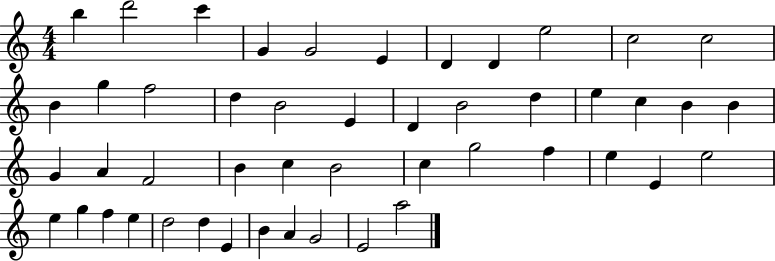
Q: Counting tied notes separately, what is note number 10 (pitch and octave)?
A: C5